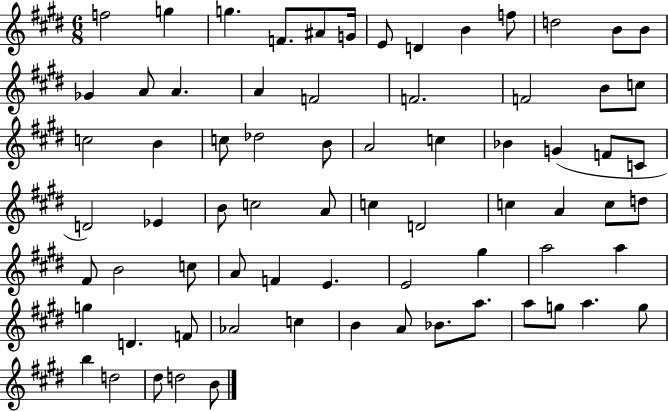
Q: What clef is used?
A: treble